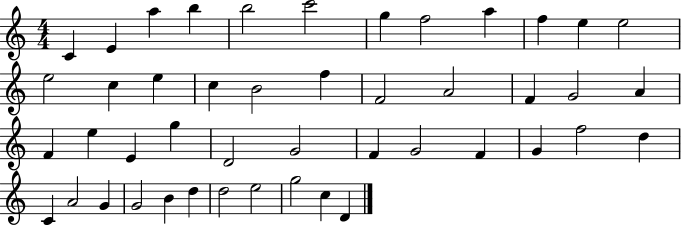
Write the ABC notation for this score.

X:1
T:
M:4/4
L:1/8
K:C
C2 E2 a2 b2 | b4 c'4 | g2 f4 a2 | f2 e2 e4 |
e4 c2 e2 | c2 B4 f2 | F4 A4 | F2 G4 A2 |
F2 e2 E2 g2 | D4 G4 | F2 G4 F2 | G2 f4 d2 |
C2 A4 G2 | G4 B2 d2 | d4 e4 | g4 c2 D2 |]